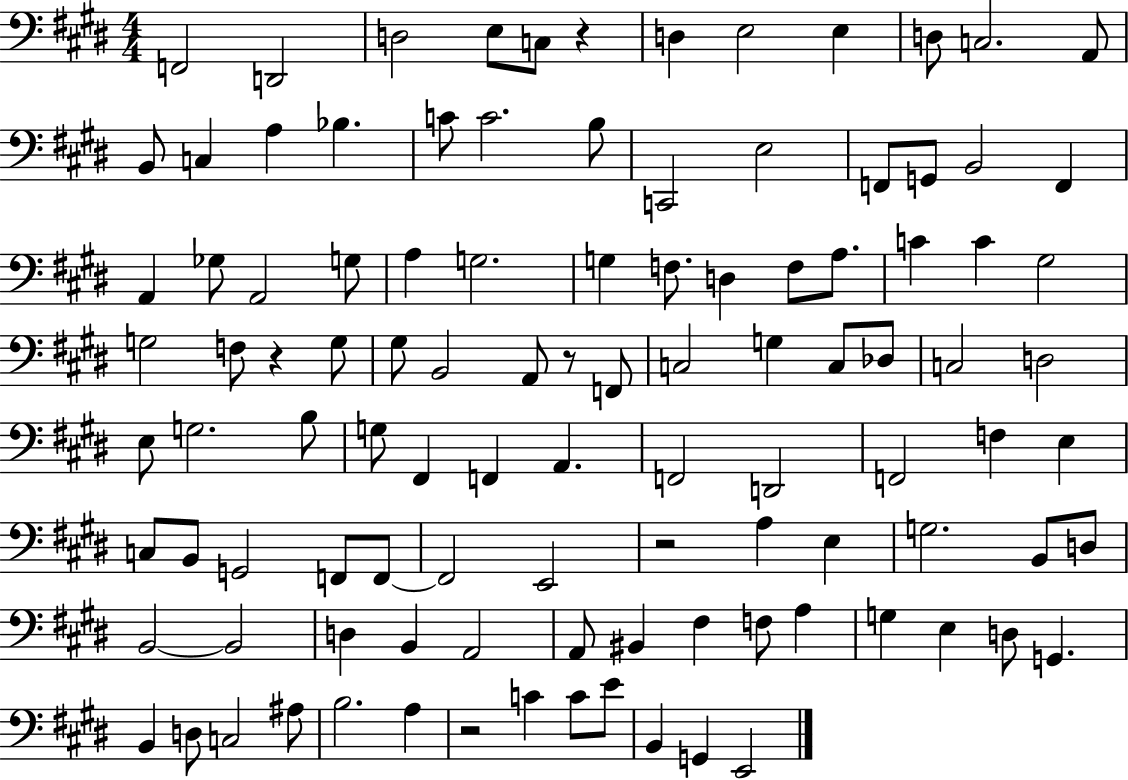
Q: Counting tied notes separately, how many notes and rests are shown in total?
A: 106